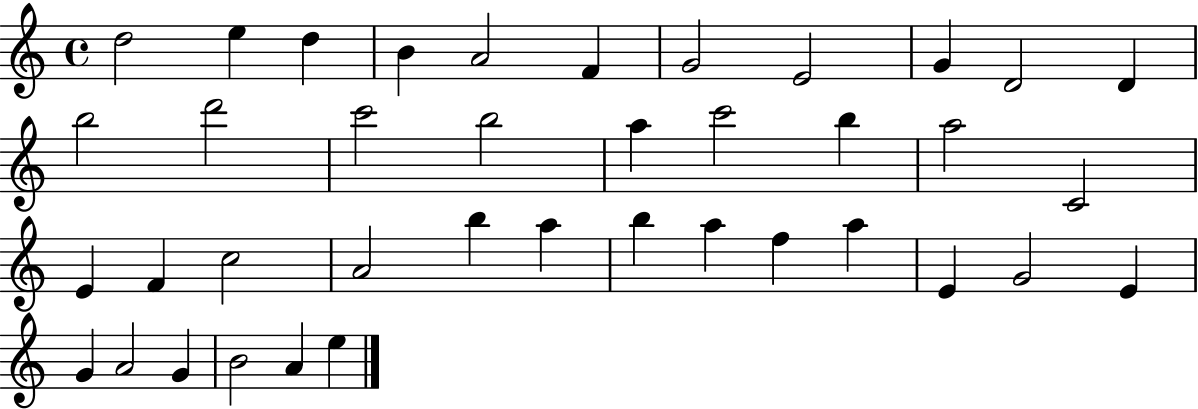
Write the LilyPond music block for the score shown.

{
  \clef treble
  \time 4/4
  \defaultTimeSignature
  \key c \major
  d''2 e''4 d''4 | b'4 a'2 f'4 | g'2 e'2 | g'4 d'2 d'4 | \break b''2 d'''2 | c'''2 b''2 | a''4 c'''2 b''4 | a''2 c'2 | \break e'4 f'4 c''2 | a'2 b''4 a''4 | b''4 a''4 f''4 a''4 | e'4 g'2 e'4 | \break g'4 a'2 g'4 | b'2 a'4 e''4 | \bar "|."
}